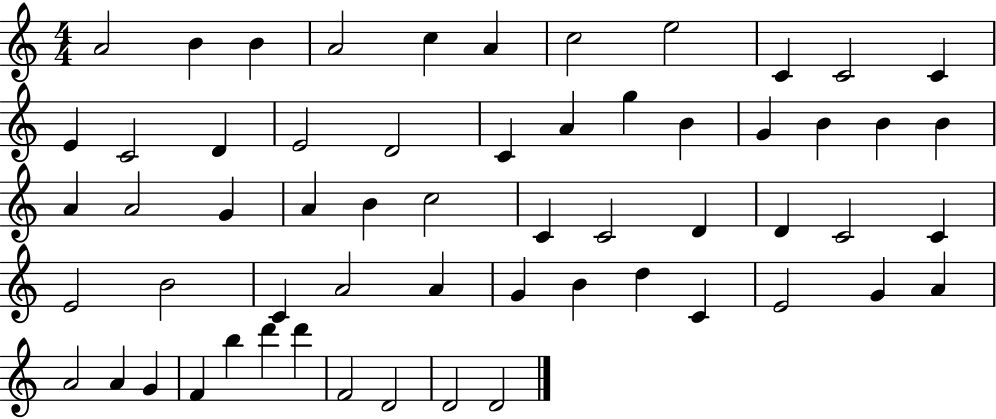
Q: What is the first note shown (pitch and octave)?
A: A4